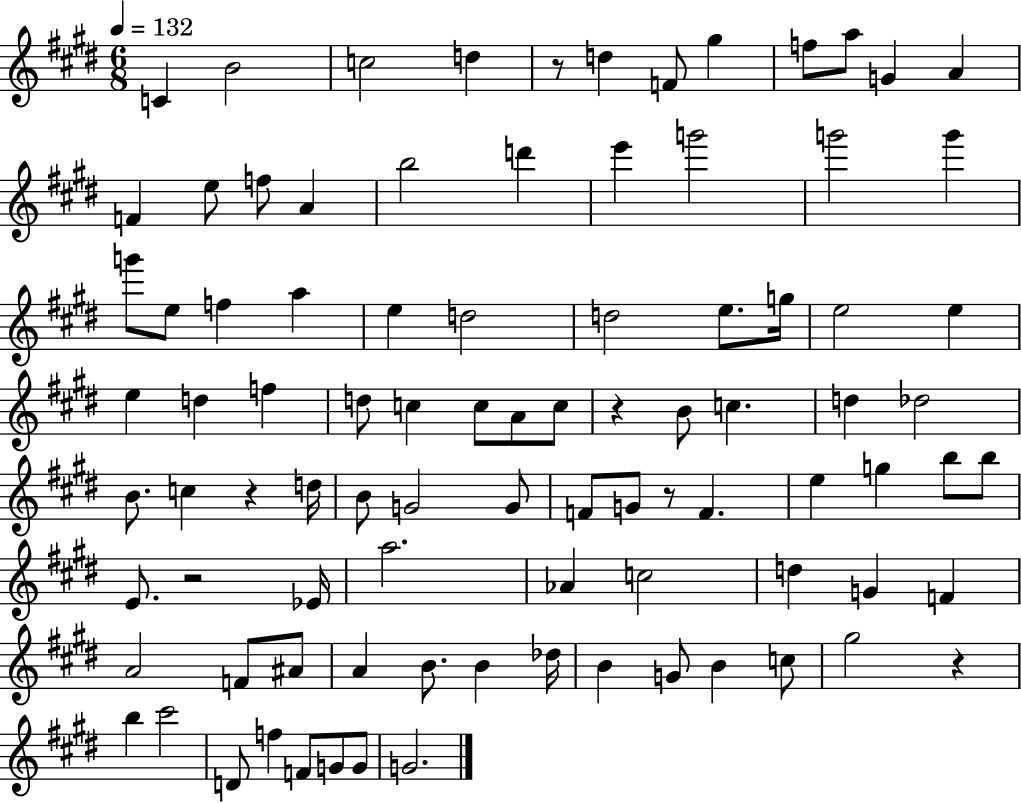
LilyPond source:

{
  \clef treble
  \numericTimeSignature
  \time 6/8
  \key e \major
  \tempo 4 = 132
  c'4 b'2 | c''2 d''4 | r8 d''4 f'8 gis''4 | f''8 a''8 g'4 a'4 | \break f'4 e''8 f''8 a'4 | b''2 d'''4 | e'''4 g'''2 | g'''2 g'''4 | \break g'''8 e''8 f''4 a''4 | e''4 d''2 | d''2 e''8. g''16 | e''2 e''4 | \break e''4 d''4 f''4 | d''8 c''4 c''8 a'8 c''8 | r4 b'8 c''4. | d''4 des''2 | \break b'8. c''4 r4 d''16 | b'8 g'2 g'8 | f'8 g'8 r8 f'4. | e''4 g''4 b''8 b''8 | \break e'8. r2 ees'16 | a''2. | aes'4 c''2 | d''4 g'4 f'4 | \break a'2 f'8 ais'8 | a'4 b'8. b'4 des''16 | b'4 g'8 b'4 c''8 | gis''2 r4 | \break b''4 cis'''2 | d'8 f''4 f'8 g'8 g'8 | g'2. | \bar "|."
}